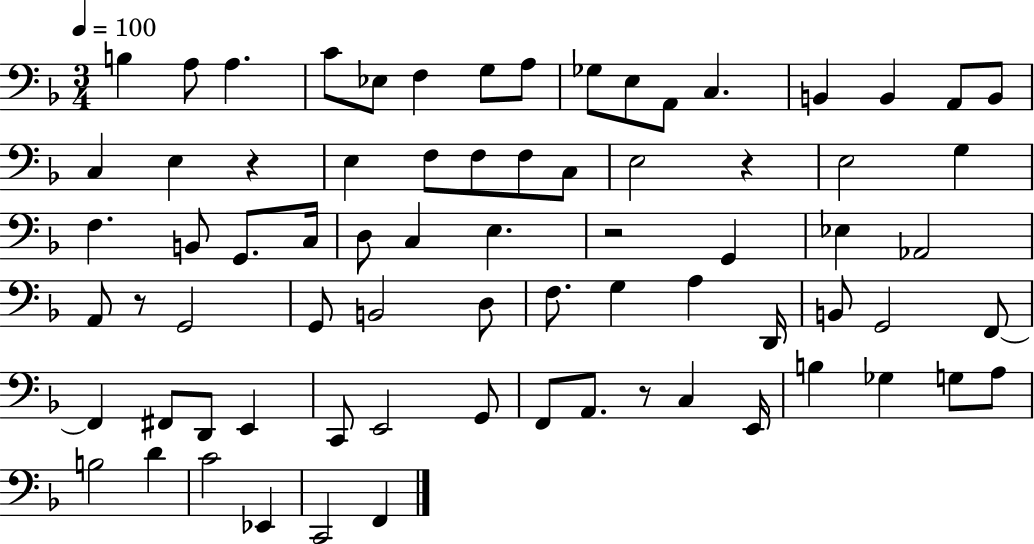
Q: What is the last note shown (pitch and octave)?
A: F2